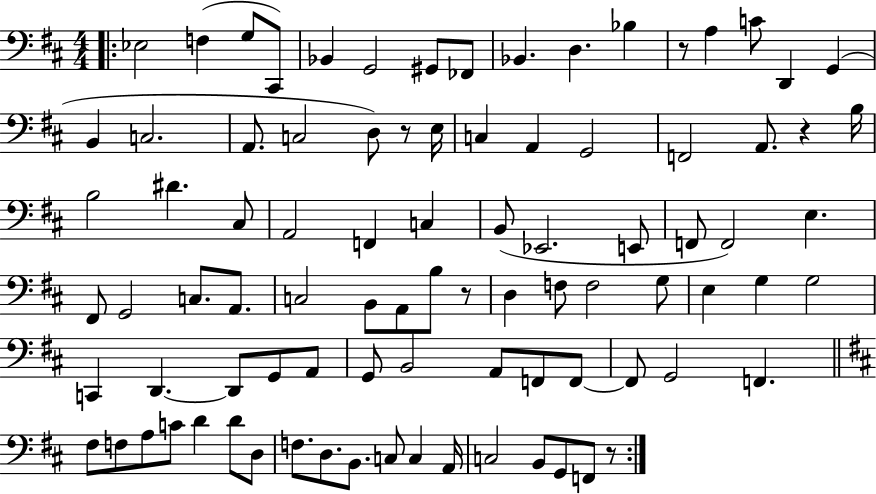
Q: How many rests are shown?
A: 5